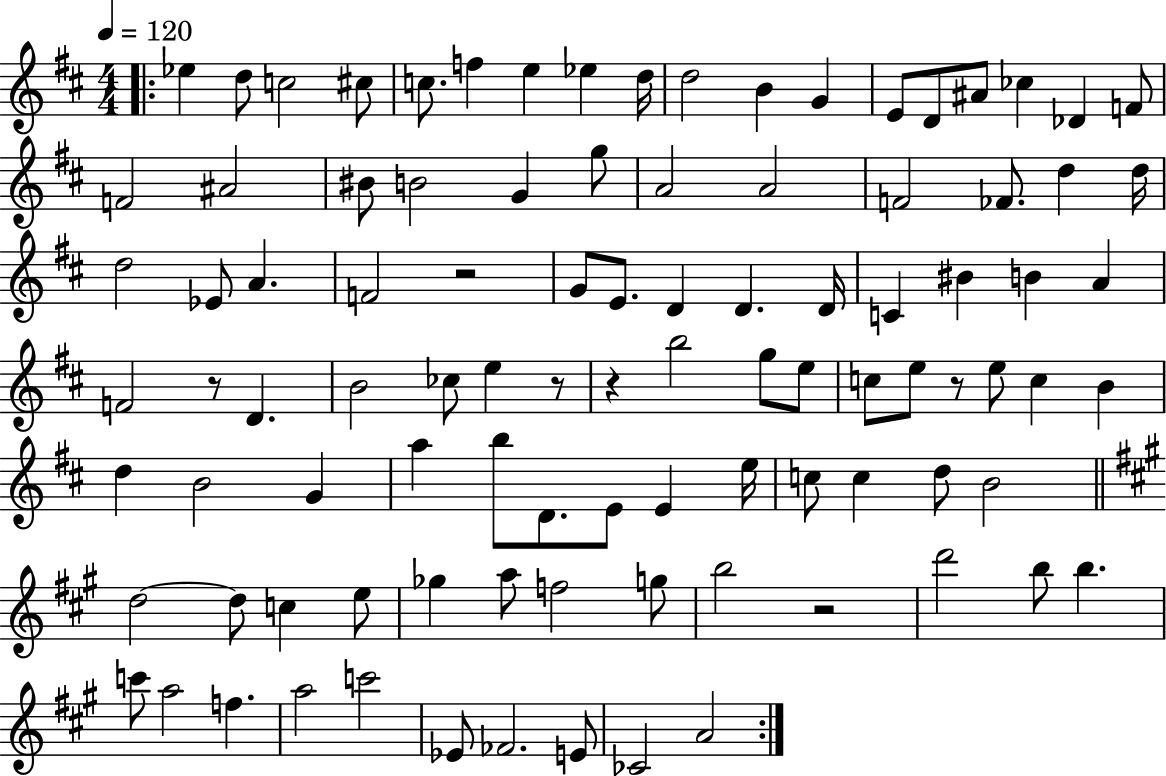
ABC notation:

X:1
T:
M:4/4
L:1/8
Q:1/4=120
K:D
|: _e2 d =c4 ^c | =c3/2 =f2 e2 _e2 d/2 | d4 B2 G2 | E D ^A _c2 _D2 =F |
=F4 ^A4 | ^B =B4 G2 g | A4 A4 | =F4 _F3/2 d2 d/2 |
d4 _E A3 | =F4 z4 | G E3/2 D2 D3 D/2 | =C2 ^B2 =B2 A2 |
=F4 z D3 | B4 _c e2 z | z2 b4 g e | =c e z e =c2 B2 |
d2 B4 G2 | a2 b D3/2 E E2 e/2 | =c =c2 d B4 ||
K:A
d4- d =c2 e | _g2 a =f4 =g | b4 z4 | d'4 b b3 |
=c' a4 =f3 | a4 =c'4 | _E _F6 =E | _C4 A4 :|